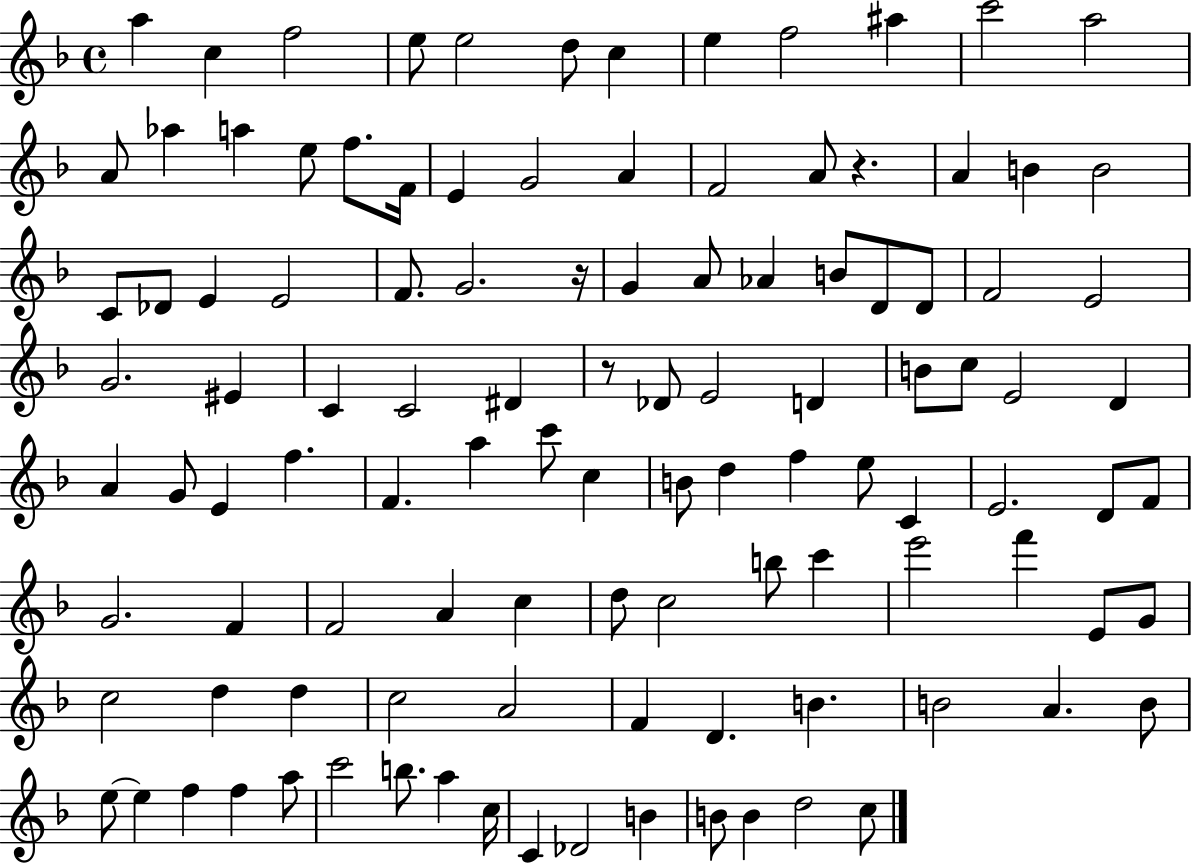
X:1
T:
M:C
L:1/8
K:F
a2 c2 f4 | e e4 d c2 | e2 f4 ^a2 | c'4 a4 |
A _a2 =a2 e f3/2 F/2 | E2 G4 A2 | F4 A z3 | A2 =B2 =B4 |
C _D E2 E4 | F3/2 G6 z/2 | G2 A _A2 =B D D | F4 E4 |
G6 ^E2 | C2 C4 ^D2 | z _D E4 =D2 | =B c E4 D2 |
A2 G E2 f3 | F3 a2 c' c2 | =B d2 f2 e C2 | E6 D F |
G6 F2 | F4 A2 c2 | d c4 =b c'2 | e'4 f'2 E G |
c4 d2 d2 | c4 A4 | F2 D3 =B3 | =B4 A3 =B |
e- e2 f2 f2 a | c'4 =b3/2 a2 c/2 | C2 _D4 =B2 | =B =B2 d4 c |]